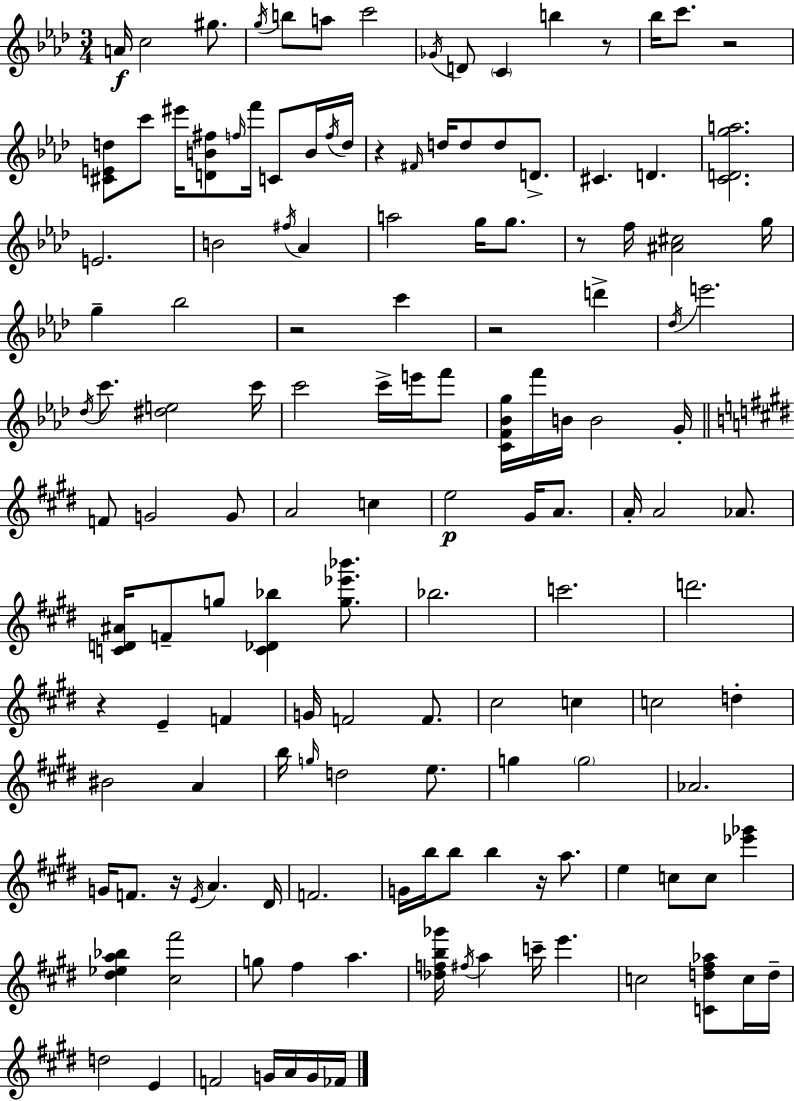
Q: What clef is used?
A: treble